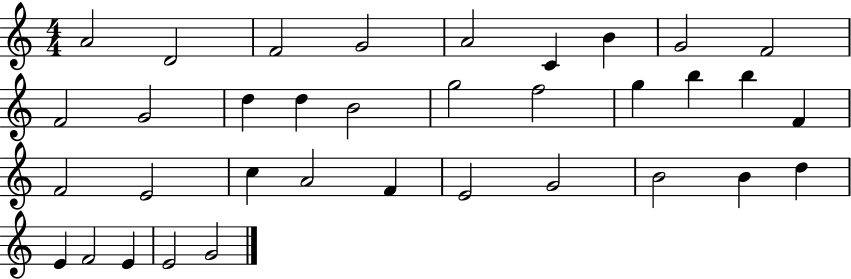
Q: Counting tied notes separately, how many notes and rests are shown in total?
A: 35